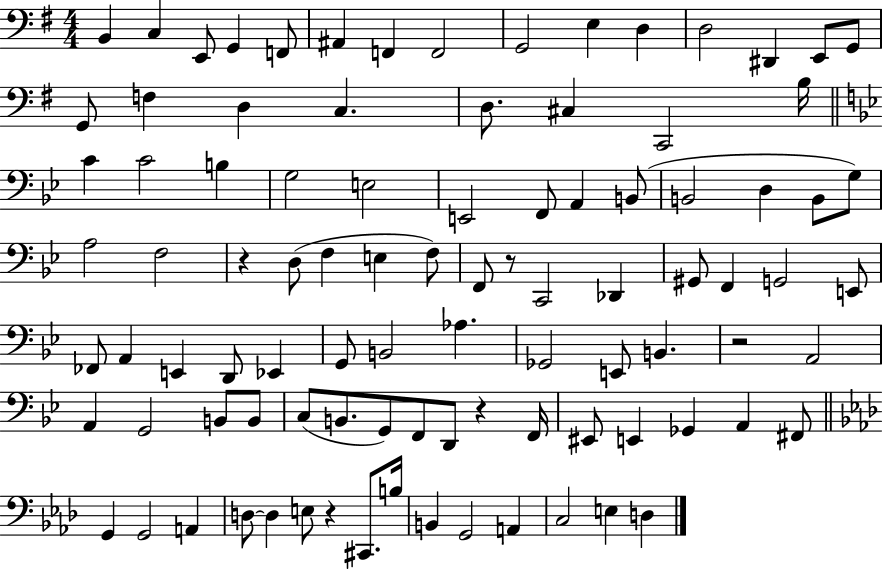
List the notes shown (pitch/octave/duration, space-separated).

B2/q C3/q E2/e G2/q F2/e A#2/q F2/q F2/h G2/h E3/q D3/q D3/h D#2/q E2/e G2/e G2/e F3/q D3/q C3/q. D3/e. C#3/q C2/h B3/s C4/q C4/h B3/q G3/h E3/h E2/h F2/e A2/q B2/e B2/h D3/q B2/e G3/e A3/h F3/h R/q D3/e F3/q E3/q F3/e F2/e R/e C2/h Db2/q G#2/e F2/q G2/h E2/e Fb2/e A2/q E2/q D2/e Eb2/q G2/e B2/h Ab3/q. Gb2/h E2/e B2/q. R/h A2/h A2/q G2/h B2/e B2/e C3/e B2/e. G2/e F2/e D2/e R/q F2/s E#2/e E2/q Gb2/q A2/q F#2/e G2/q G2/h A2/q D3/e D3/q E3/e R/q C#2/e. B3/s B2/q G2/h A2/q C3/h E3/q D3/q